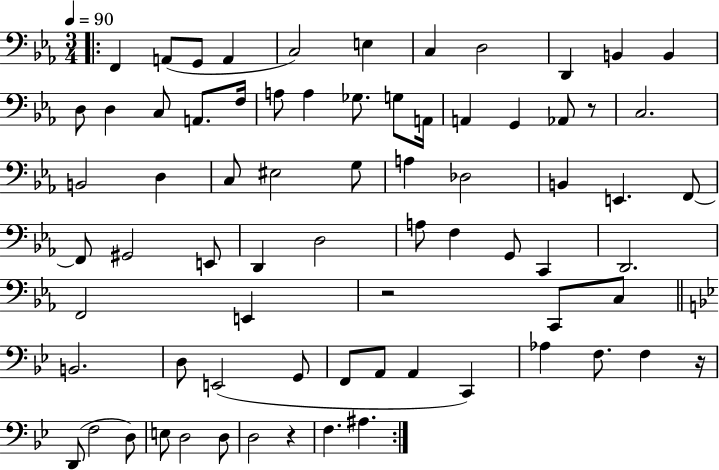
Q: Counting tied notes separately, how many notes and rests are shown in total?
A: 73